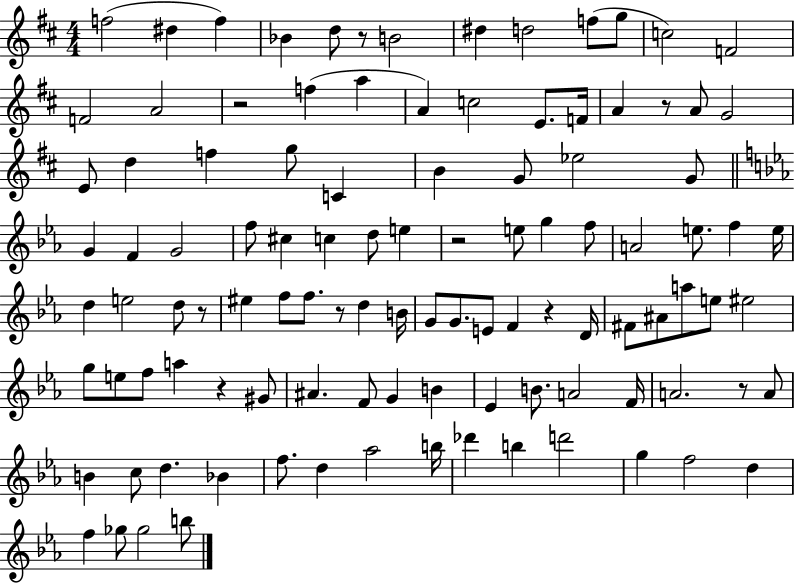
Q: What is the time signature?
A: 4/4